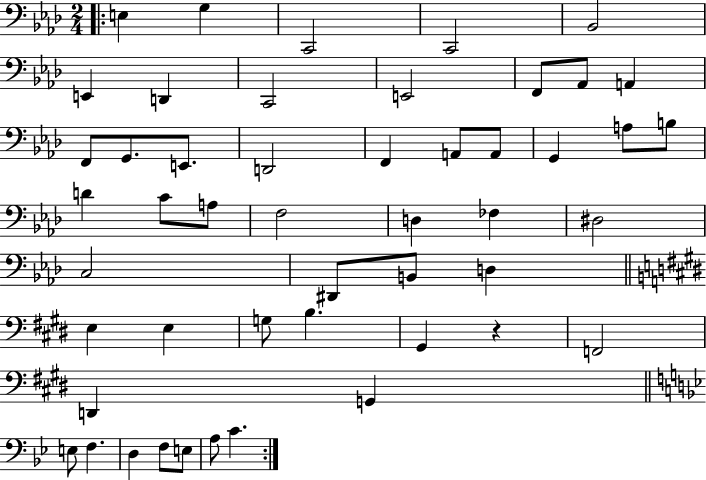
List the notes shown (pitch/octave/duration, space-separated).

E3/q G3/q C2/h C2/h Bb2/h E2/q D2/q C2/h E2/h F2/e Ab2/e A2/q F2/e G2/e. E2/e. D2/h F2/q A2/e A2/e G2/q A3/e B3/e D4/q C4/e A3/e F3/h D3/q Fb3/q D#3/h C3/h D#2/e B2/e D3/q E3/q E3/q G3/e B3/q. G#2/q R/q F2/h D2/q G2/q E3/e F3/q. D3/q F3/e E3/e A3/e C4/q.